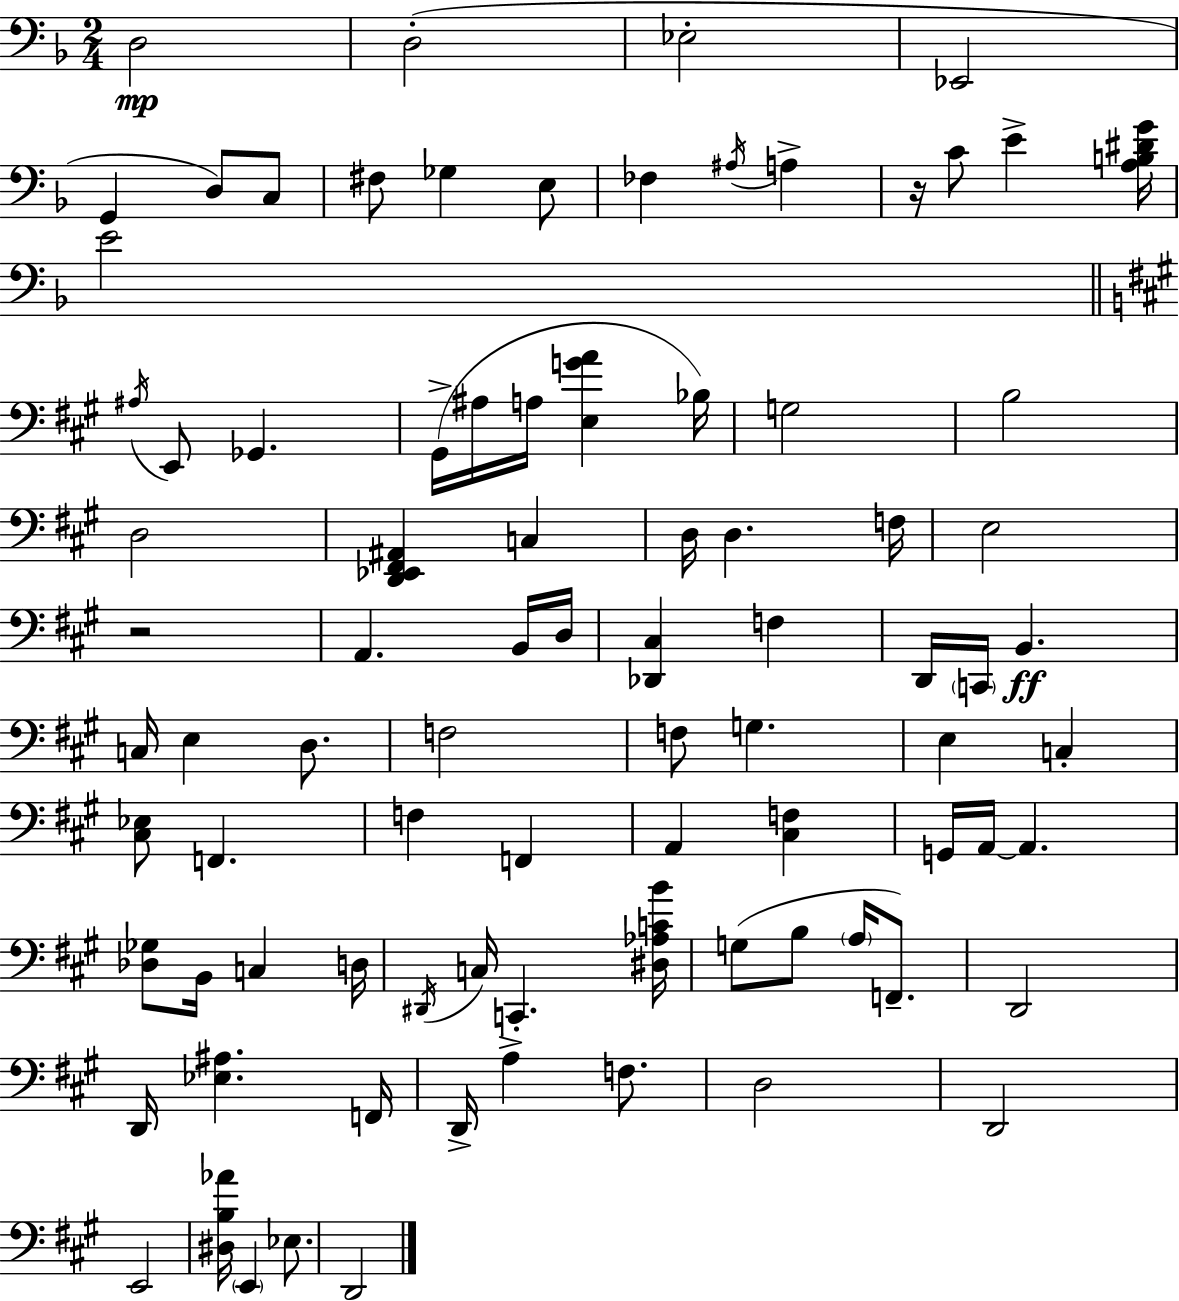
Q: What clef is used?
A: bass